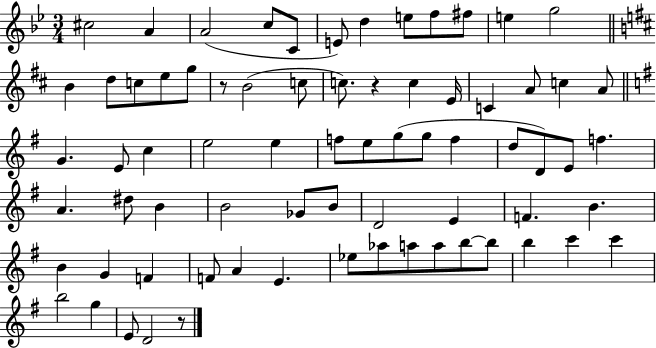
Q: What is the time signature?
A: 3/4